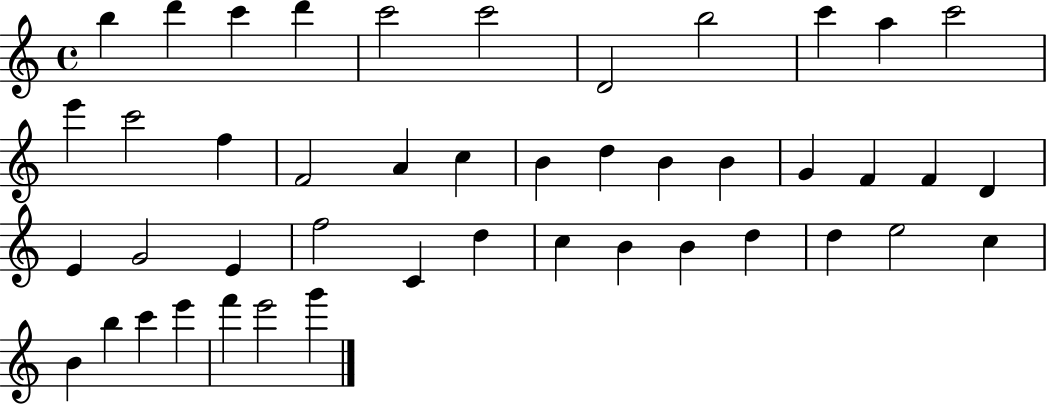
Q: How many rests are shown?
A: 0